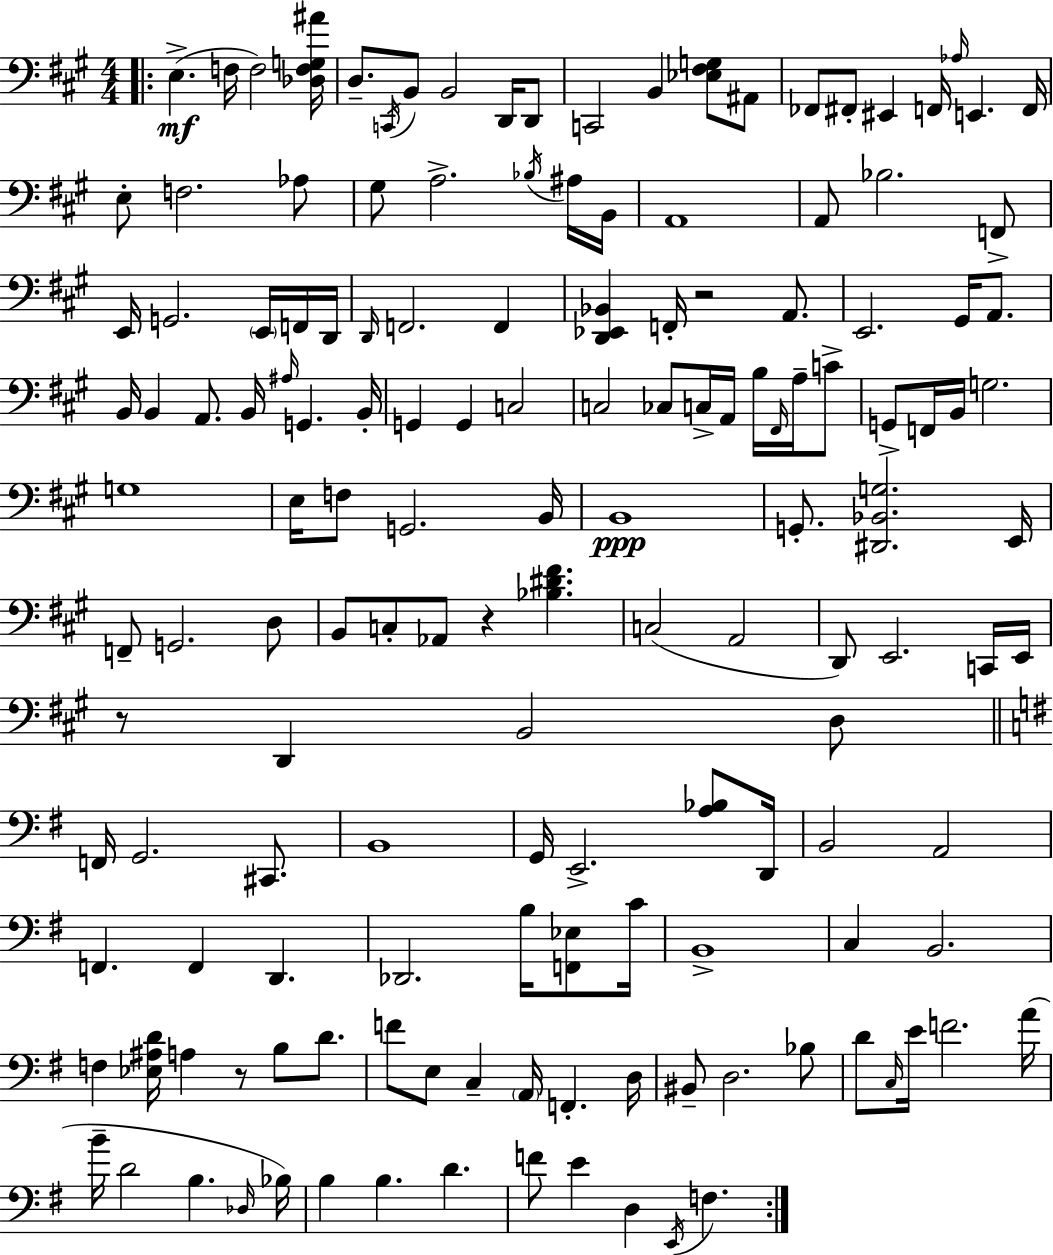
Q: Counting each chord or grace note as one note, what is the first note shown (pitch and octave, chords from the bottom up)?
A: E3